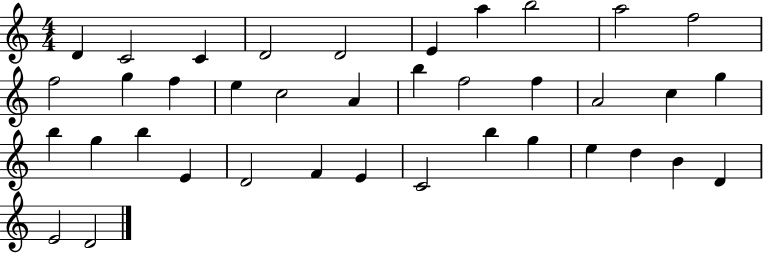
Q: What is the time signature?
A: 4/4